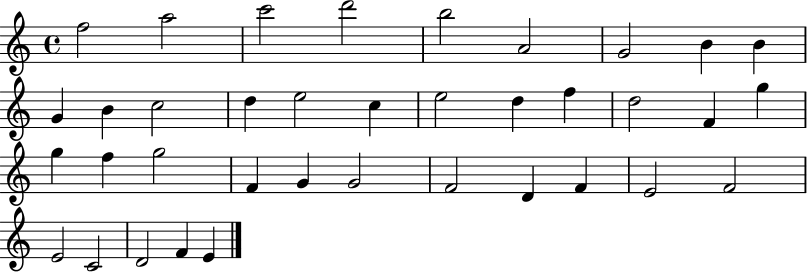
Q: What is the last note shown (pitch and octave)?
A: E4